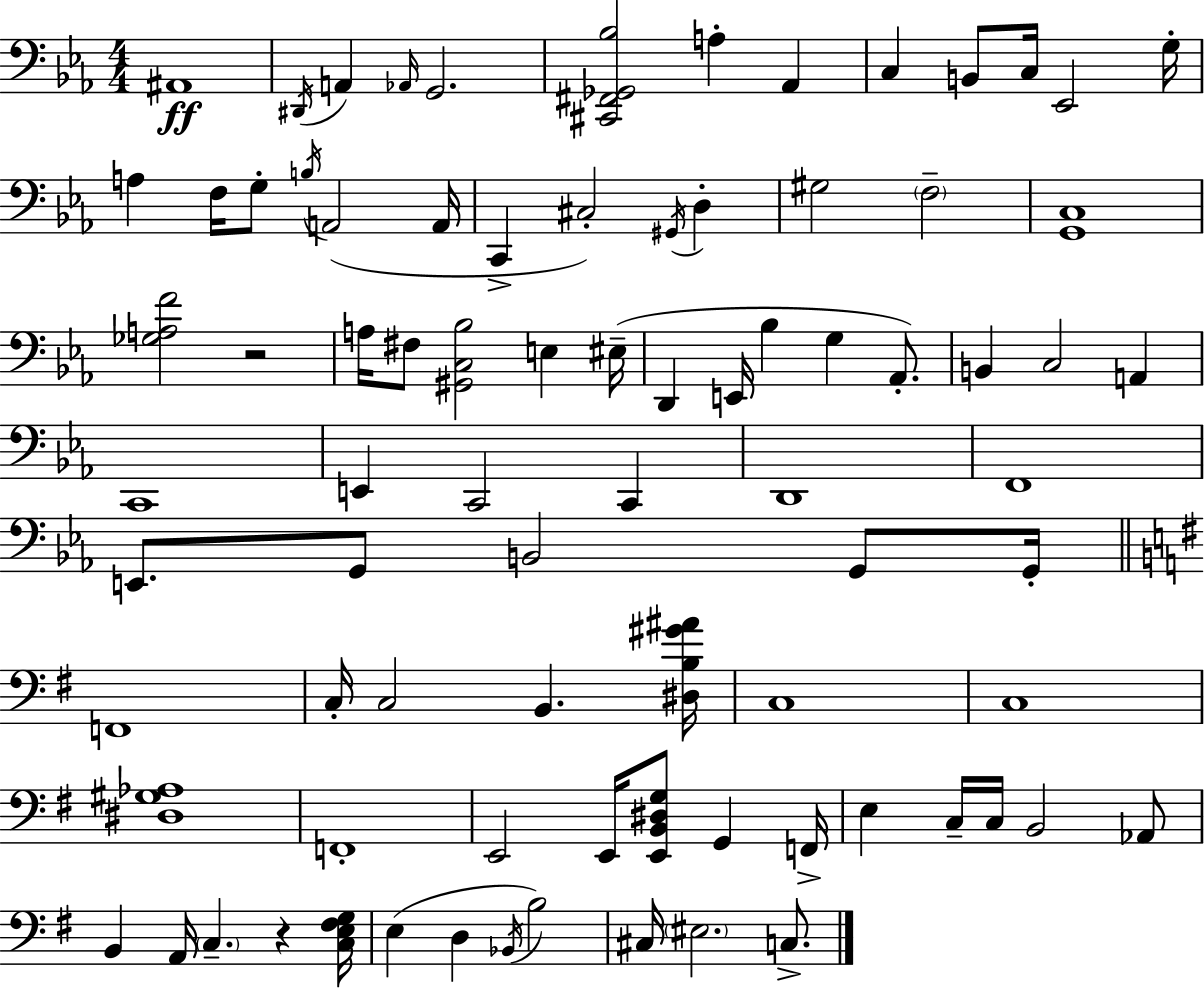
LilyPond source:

{
  \clef bass
  \numericTimeSignature
  \time 4/4
  \key c \minor
  ais,1\ff | \acciaccatura { dis,16 } a,4 \grace { aes,16 } g,2. | <cis, fis, ges, bes>2 a4-. aes,4 | c4 b,8 c16 ees,2 g16-. | \break a4 f16 g8-. \acciaccatura { b16 }( a,2 a,16 | c,4-> cis2-.) \acciaccatura { gis,16 } d4-. | gis2 \parenthesize f2-- | <g, c>1 | \break <ges a f'>2 r2 | a16 fis8 <gis, c bes>2 e4 eis16--( | d,4 e,16 bes4 g4 aes,8.-.) | b,4 c2 a,4 | \break c,1 | e,4 c,2 c,4 | d,1 | f,1 | \break e,8. g,8 b,2 g,8 g,16-. | \bar "||" \break \key e \minor f,1 | c16-. c2 b,4. <dis b gis' ais'>16 | c1 | c1 | \break <dis gis aes>1 | f,1-. | e,2 e,16 <e, b, dis g>8 g,4 f,16-> | e4 c16-- c16 b,2 aes,8 | \break b,4 a,16 \parenthesize c4.-- r4 <c e fis g>16 | e4( d4 \acciaccatura { bes,16 } b2) | cis16 \parenthesize eis2. c8.-> | \bar "|."
}